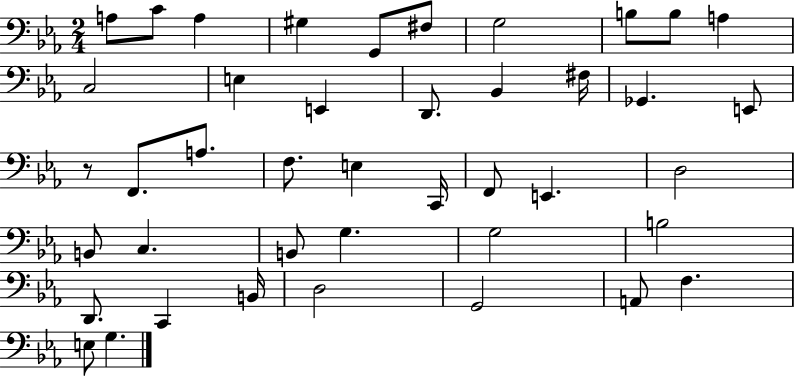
A3/e C4/e A3/q G#3/q G2/e F#3/e G3/h B3/e B3/e A3/q C3/h E3/q E2/q D2/e. Bb2/q F#3/s Gb2/q. E2/e R/e F2/e. A3/e. F3/e. E3/q C2/s F2/e E2/q. D3/h B2/e C3/q. B2/e G3/q. G3/h B3/h D2/e. C2/q B2/s D3/h G2/h A2/e F3/q. E3/e G3/q.